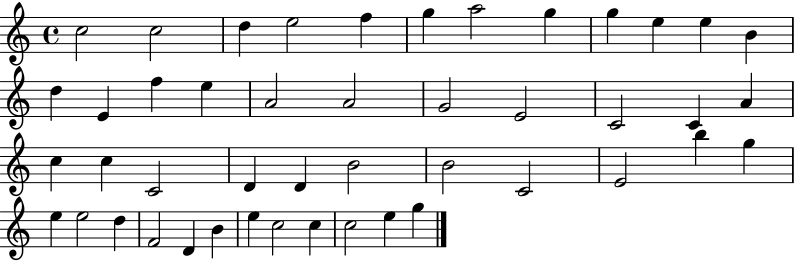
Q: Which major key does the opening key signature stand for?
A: C major